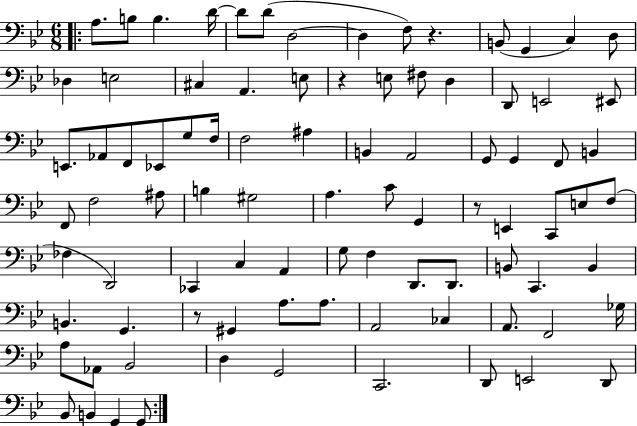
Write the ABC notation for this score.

X:1
T:
M:6/8
L:1/8
K:Bb clef=bass
|: A,3/2 =B, =B,3 D/2- | D (D D,4- | D,2 F,) z3 | (=B,, G,,2 C,2) D, |
_D,2 =E,4 | ^C,2 A,,3 =E, | z2 =E, ^F, D,2 | D,, =E,,4 ^E,, |
=E,,3/2 _A,, F,, _E,, G, F,/2 | F,4 ^A,2 | =B,,2 A,,4 | G,, G,,2 F,, =B,,2 |
F,, F,4 ^A, | =B,2 ^G,4 | A,3 C G,,2 | z =E,,2 C,, =E, (F, |
_F,2 D,,4) | _C,,2 =C,2 A,,2 | G, F,2 D,,3/2 D,,3/2 | =B,, C,,3 =B,,2 |
=B,,3 G,,3 | z ^G,,2 A,3/2 A,3/2 | A,,4 _C,2 | A,,3/2 F,,4 _G,/2 |
A, _A,, B,,4 | D,2 G,,4 | C,,6 | D,, =E,,4 D,, |
B,, =B,,2 G,,2 G,, :|